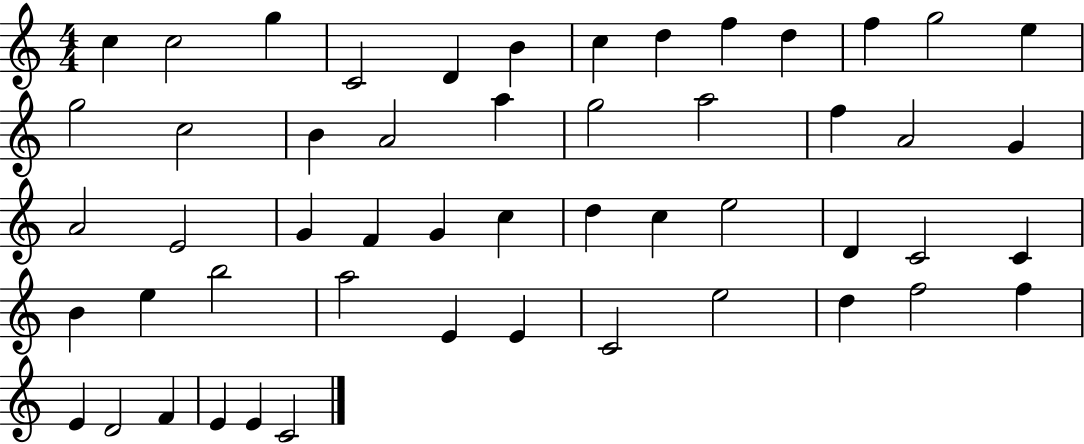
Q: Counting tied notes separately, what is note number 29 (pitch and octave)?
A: C5